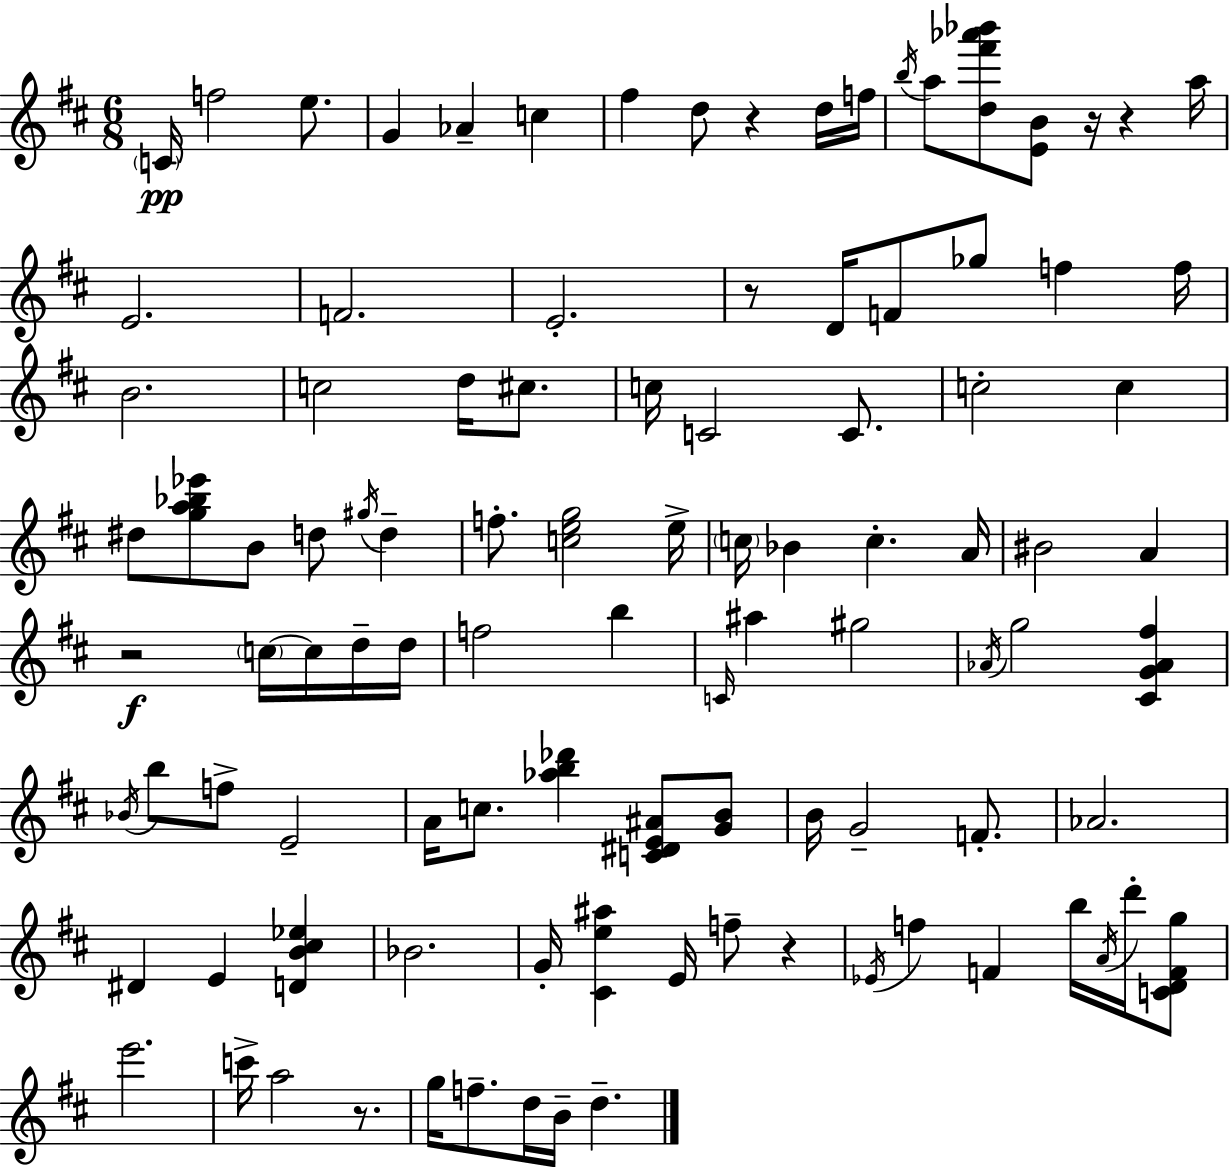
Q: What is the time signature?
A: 6/8